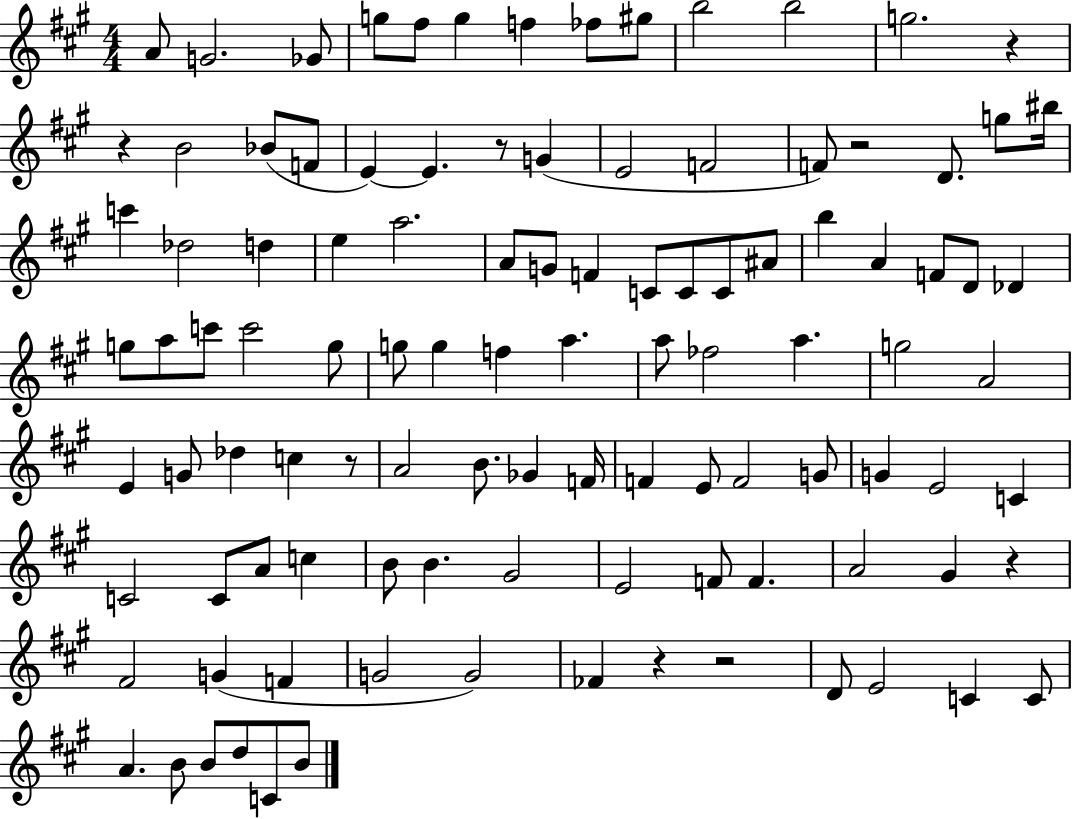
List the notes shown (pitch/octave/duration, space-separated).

A4/e G4/h. Gb4/e G5/e F#5/e G5/q F5/q Fb5/e G#5/e B5/h B5/h G5/h. R/q R/q B4/h Bb4/e F4/e E4/q E4/q. R/e G4/q E4/h F4/h F4/e R/h D4/e. G5/e B#5/s C6/q Db5/h D5/q E5/q A5/h. A4/e G4/e F4/q C4/e C4/e C4/e A#4/e B5/q A4/q F4/e D4/e Db4/q G5/e A5/e C6/e C6/h G5/e G5/e G5/q F5/q A5/q. A5/e Fb5/h A5/q. G5/h A4/h E4/q G4/e Db5/q C5/q R/e A4/h B4/e. Gb4/q F4/s F4/q E4/e F4/h G4/e G4/q E4/h C4/q C4/h C4/e A4/e C5/q B4/e B4/q. G#4/h E4/h F4/e F4/q. A4/h G#4/q R/q F#4/h G4/q F4/q G4/h G4/h Fb4/q R/q R/h D4/e E4/h C4/q C4/e A4/q. B4/e B4/e D5/e C4/e B4/e